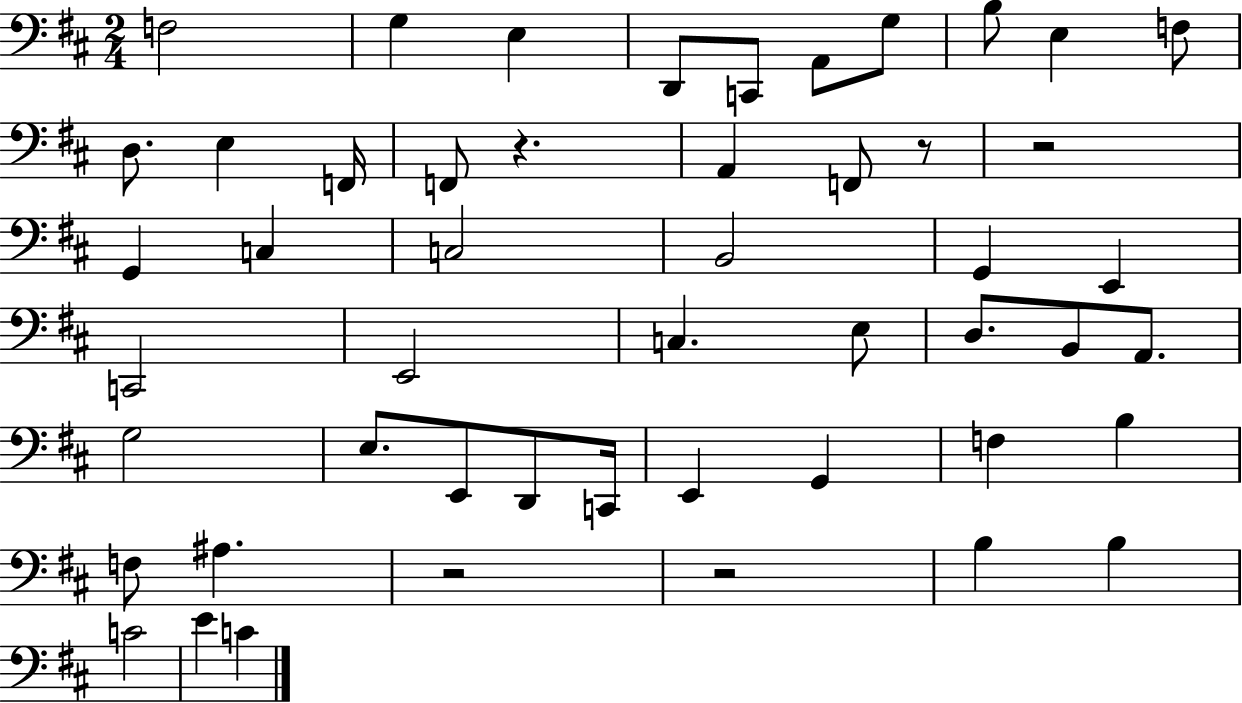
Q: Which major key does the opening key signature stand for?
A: D major